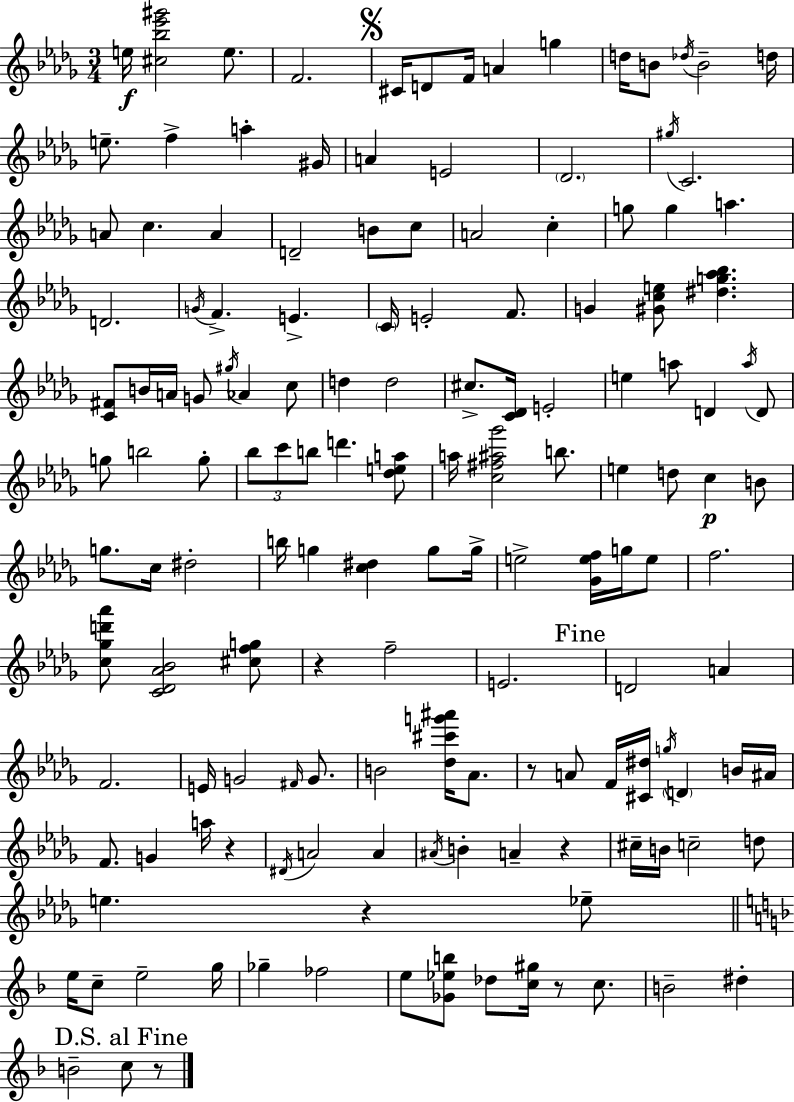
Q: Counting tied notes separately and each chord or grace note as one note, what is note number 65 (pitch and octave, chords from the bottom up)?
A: Bb5